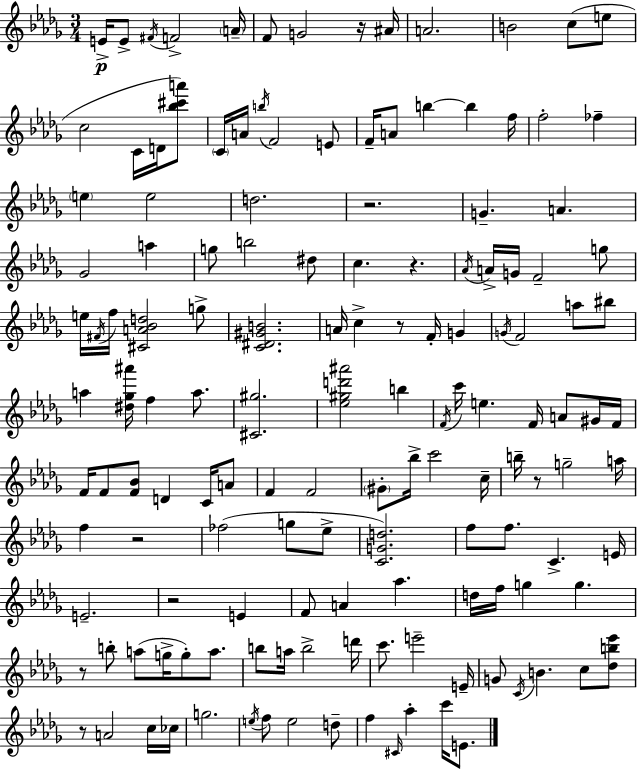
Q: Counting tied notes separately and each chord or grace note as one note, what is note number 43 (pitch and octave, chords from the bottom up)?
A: F4